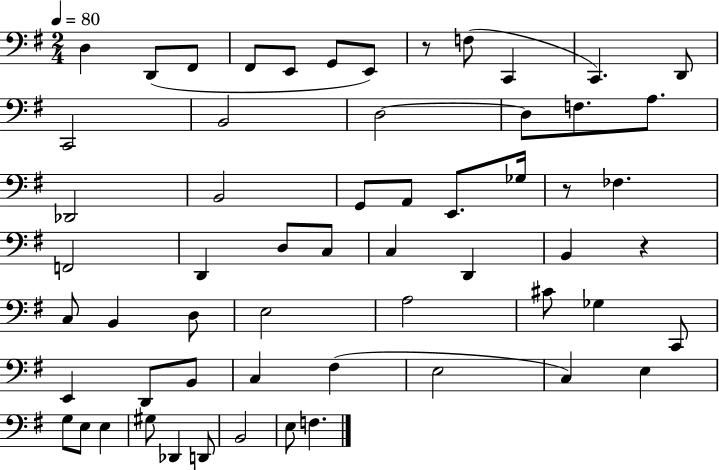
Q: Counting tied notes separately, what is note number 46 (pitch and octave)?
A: C3